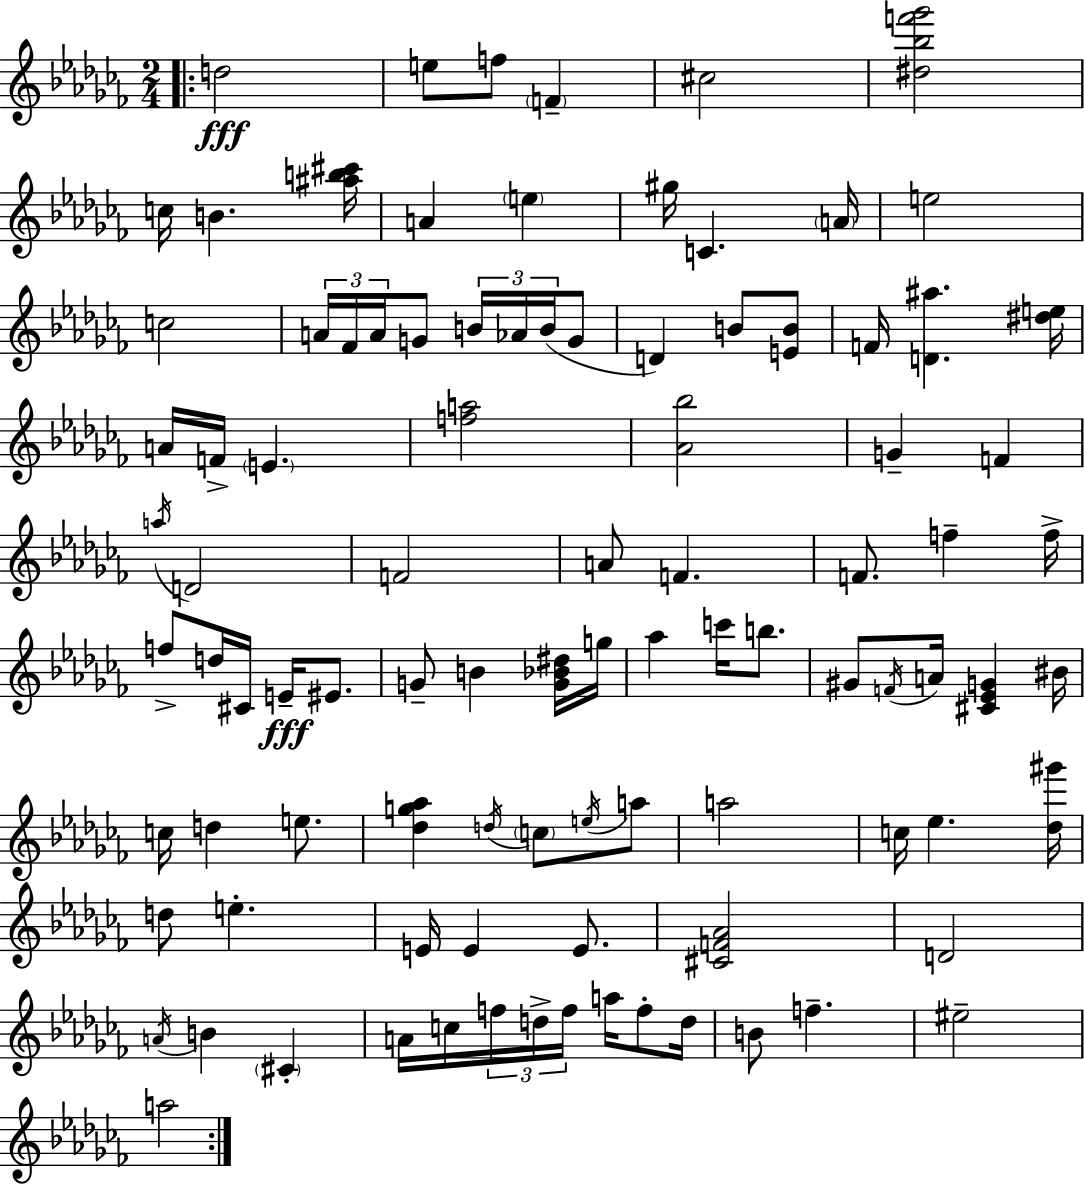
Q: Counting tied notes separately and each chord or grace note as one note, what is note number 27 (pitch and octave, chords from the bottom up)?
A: [E4,B4]